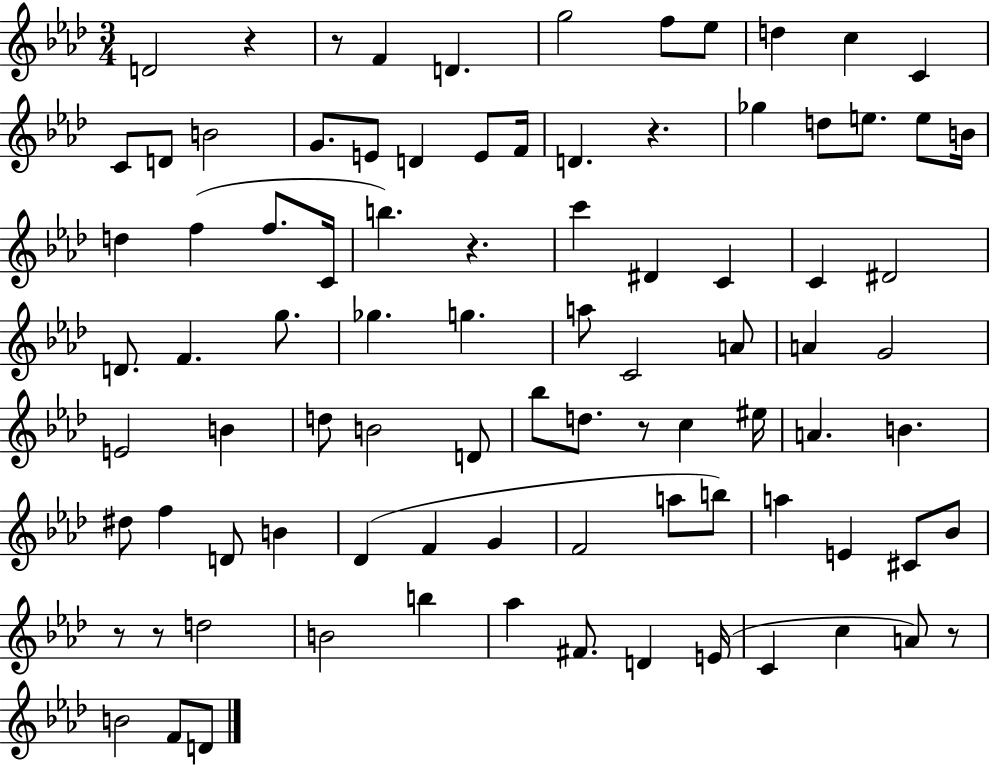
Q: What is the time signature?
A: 3/4